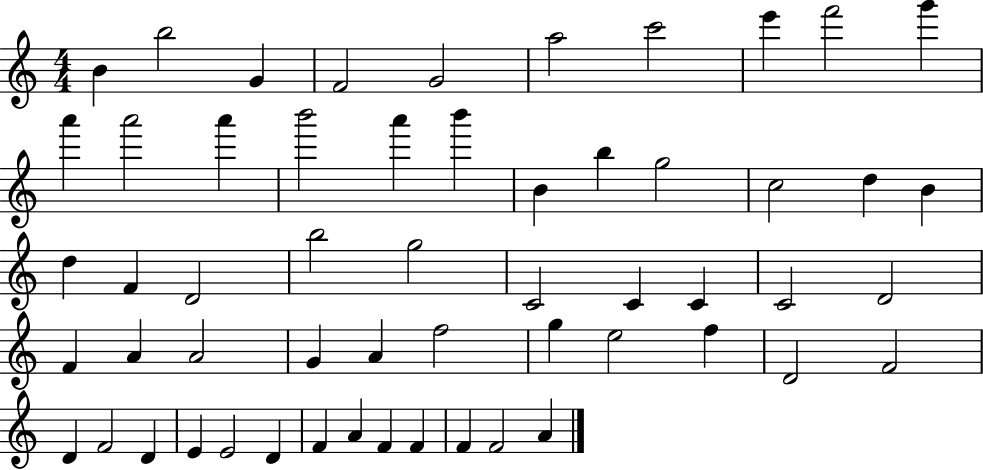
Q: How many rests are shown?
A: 0